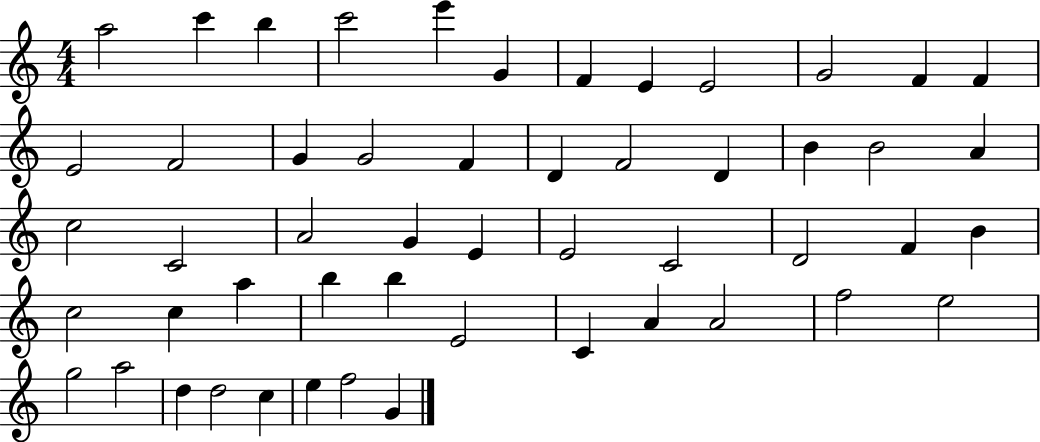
A5/h C6/q B5/q C6/h E6/q G4/q F4/q E4/q E4/h G4/h F4/q F4/q E4/h F4/h G4/q G4/h F4/q D4/q F4/h D4/q B4/q B4/h A4/q C5/h C4/h A4/h G4/q E4/q E4/h C4/h D4/h F4/q B4/q C5/h C5/q A5/q B5/q B5/q E4/h C4/q A4/q A4/h F5/h E5/h G5/h A5/h D5/q D5/h C5/q E5/q F5/h G4/q